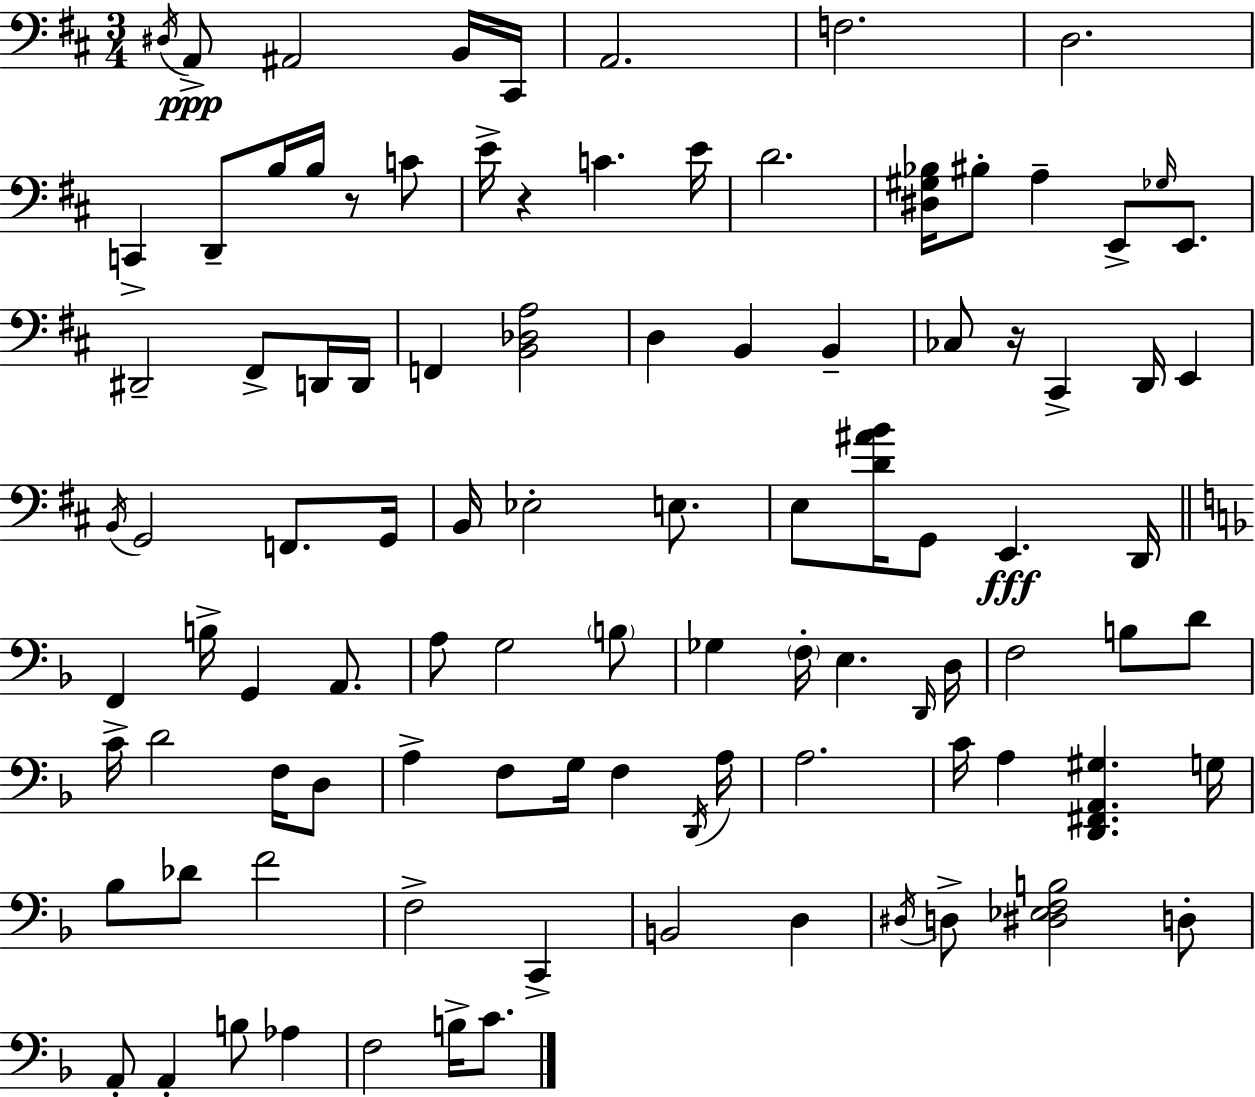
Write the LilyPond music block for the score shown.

{
  \clef bass
  \numericTimeSignature
  \time 3/4
  \key d \major
  \acciaccatura { dis16 }\ppp a,8-> ais,2 b,16 cis,16 | a,2. | f2. | d2. | \break c,4-> d,8-- b16 b16 r8 c'8 | e'16-> r4 c'4. e'16 | d'2. | <dis gis bes>16 bis8-. a4-- e,8-> \grace { ges16 } e,8. | \break dis,2-- fis,8-> d,16 d,16 | f,4 <b, des a>2 | d4 b,4 b,4-- | ces8 r16 cis,4-> d,16 e,4 | \break \acciaccatura { b,16 } g,2 f,8. g,16 | b,16 ees2-. e8. | e8 <d' ais' b'>16 g,8 e,4.\fff d,16 | \bar "||" \break \key f \major f,4 b16-> g,4 a,8. | a8 g2 \parenthesize b8 | ges4 \parenthesize f16-. e4. \grace { d,16 } d16 | f2 b8 d'8 | \break c'16-> d'2 f16 d8 | a4-> f8 g16 f4 \acciaccatura { d,16 } a16 | a2. | c'16 a4 <d, fis, a, gis>4. g16 | \break bes8 des'8 f'2 | f2-> c,4-> | b,2 d4 | \acciaccatura { dis16 } d8-> <dis ees f b>2 d8-. | \break a,8-. a,4-. b8 aes4 | f2 b16-> c'8. | \bar "|."
}